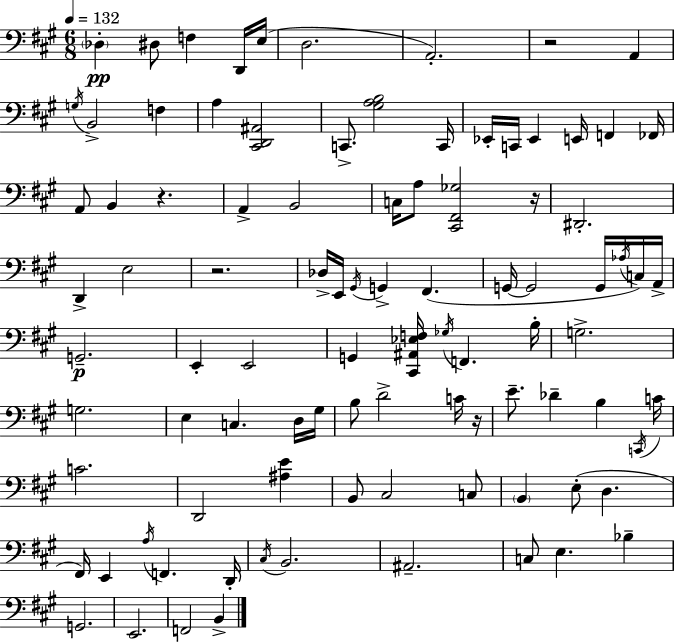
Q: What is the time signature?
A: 6/8